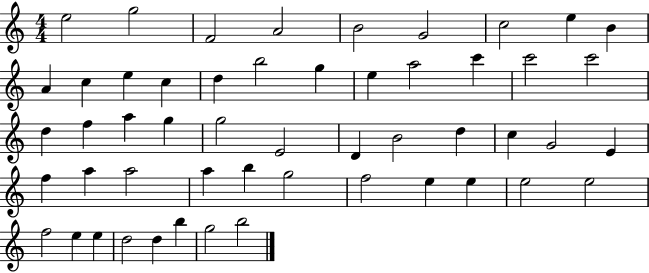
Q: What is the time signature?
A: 4/4